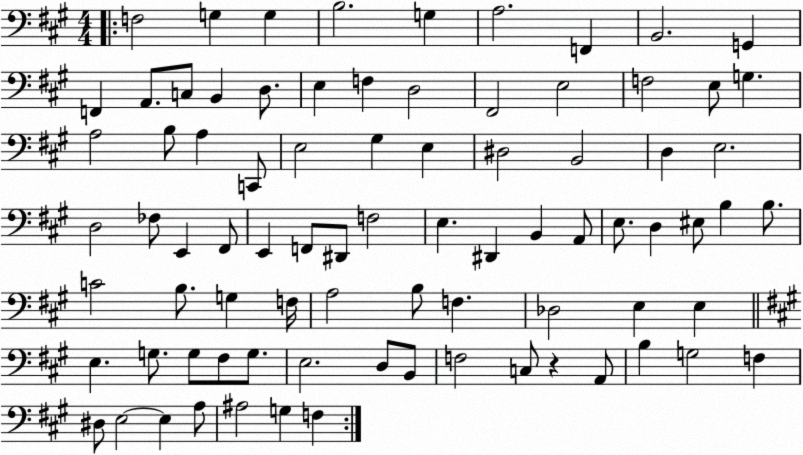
X:1
T:
M:4/4
L:1/8
K:A clef=bass
|: =F,4 =G,2 =G,2 | B,6 =G,2 | A,6 =F,,2 | B,,6 =G,,2 |
=F,,2 A,,3/2 =C, B,,2 D,3/2 | E,2 =F,2 D,4 | F,,4 E,4 | =F,4 E, =G,3 |
A,4 B, A,2 =C,, | E,4 G,2 E,2 | ^D,4 B,,4 | D,2 E,6 |
D,4 _F, E,,2 ^F,, | E,,2 =F,, ^D,, =F,4 | E,3 ^D,,2 B,,2 A,, | E,3/2 D,2 ^E, B,2 B,3/2 |
=C4 B,3/2 =G,2 =F,/2 | A,4 B, =F,3 | _D,4 E,2 E,2 ||
K:A clef=bass
E,3 =G,3/2 =G, F, =G,3/2 | E,6 D, B,, | =F,4 =C, z2 A,, | B,2 =G,4 =F,2 |
^D, E,4- E,2 A, | ^A,4 =G,2 =F,2 :|